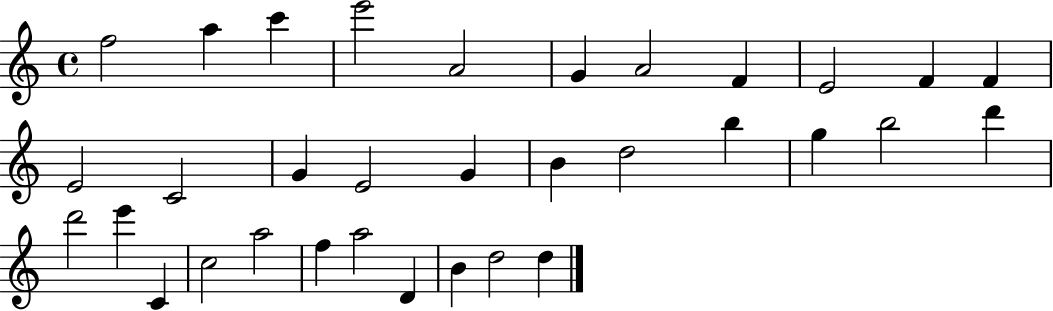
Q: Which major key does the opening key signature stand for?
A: C major